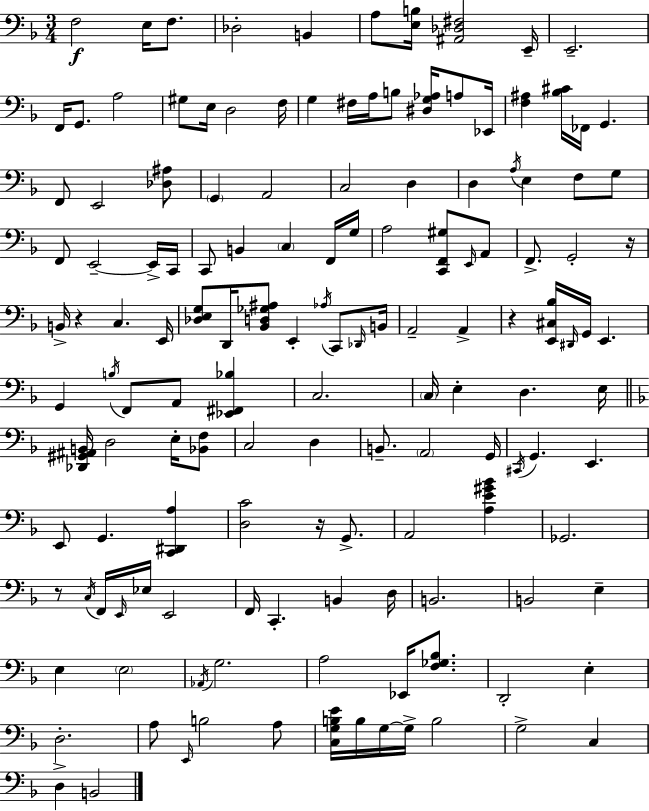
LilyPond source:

{
  \clef bass
  \numericTimeSignature
  \time 3/4
  \key d \minor
  f2\f e16 f8. | des2-. b,4 | a8 <e b>16 <ais, des fis>2 e,16-- | e,2.-- | \break f,16 g,8. a2 | gis8 e16 d2 f16 | g4 fis16 a16 b8 <dis g aes>16 a8 ees,16 | <f ais>4 <bes cis'>16 fes,16 g,4. | \break f,8 e,2 <des ais>8 | \parenthesize g,4 a,2 | c2 d4 | d4 \acciaccatura { a16 } e4 f8 g8 | \break f,8 e,2--~ e,16-> c,16 | c,8 b,4 \parenthesize c4 f,16 g16 | a2 <c, f, gis>8 \grace { e,16 } a,8 | f,8.-> g,2-. r16 | \break b,16-> r4 c4. e,16 | <des e g>8 d,16 <bes, d ges ais>8 e,4-. \acciaccatura { aes16 } c,8 \grace { des,16 } b,16 | a,2-- a,4-> | r4 <e, cis bes>16 \grace { dis,16 } g,16 e,4. | \break g,4 \acciaccatura { b16 } f,8 a,8 <ees, fis, bes>4 | c2. | \parenthesize c16 e4-. d4. e16 | \bar "||" \break \key f \major <des, gis, ais, b,>16 d2 e16-. <bes, f>8 | c2 d4 | b,8.-- \parenthesize a,2 g,16 | \acciaccatura { cis,16 } g,4. e,4. | \break e,8 g,4. <c, dis, a>4 | <d c'>2 r16 g,8.-> | a,2 <a e' gis' bes'>4 | ges,2. | \break r8 \acciaccatura { c16 } f,16 \grace { e,16 } ees16 e,2 | f,16 c,4.-. b,4 d16 | b,2. | b,2 e4-- | \break e4 \parenthesize e2 | \acciaccatura { aes,16 } g2. | a2 ees,16 <f ges bes>8. | d,2-. e4-. | \break d2.-. | a8 \grace { e,16 } b2 a8 | <c g b e'>16 b16 g16~ g16-> b2 | g2-> c4 | \break d4-> b,2 | \bar "|."
}